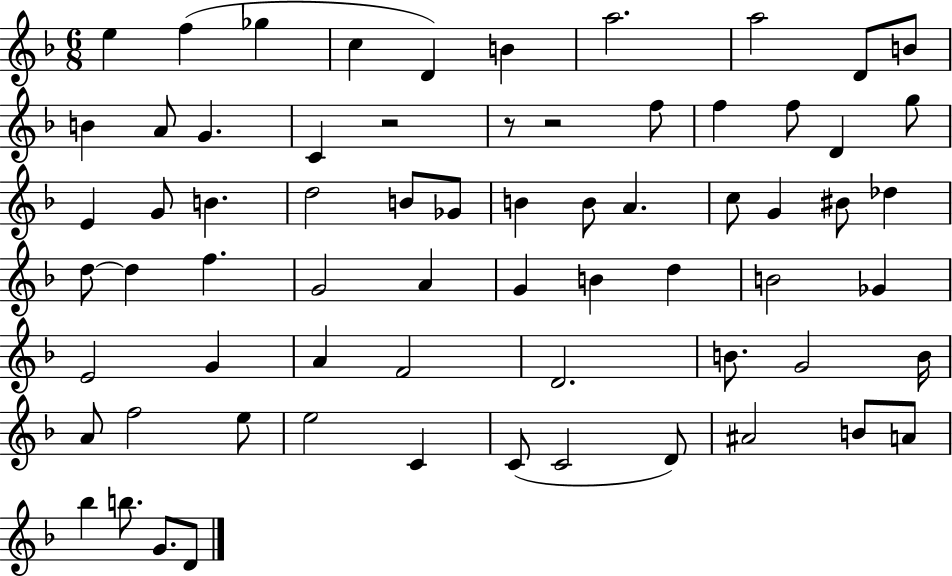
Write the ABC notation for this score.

X:1
T:
M:6/8
L:1/8
K:F
e2 (f2 _g2 | c2 D2) =B2 | a6 | a4 D =B |
=B2 A G3 | C2 z4 | z z4 f | f2 f D2 g |
E2 G =B3 | d4 =B _G | =B2 =B A3 | c G2 ^B _d2 |
d- d2 f3 | G4 A2 | G2 =B2 d2 | =B4 _G2 |
E4 G2 | A2 F4 | D6 | =B3/2 G4 =B/2 |
A f4 e | e4 C2 | (C C4 D) | ^A4 =B =A |
b2 =b3/2 G3/2 D |]